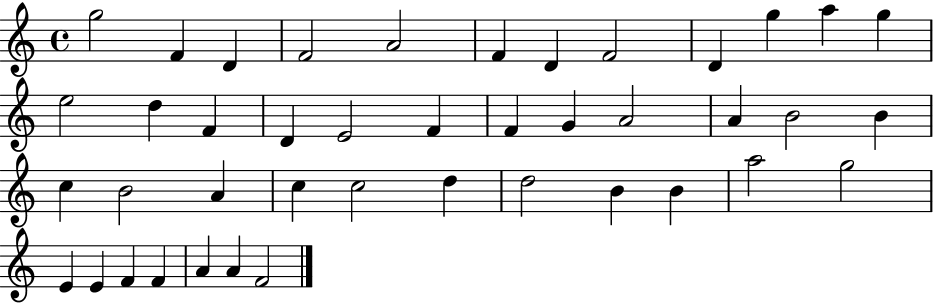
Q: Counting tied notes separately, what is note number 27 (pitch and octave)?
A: A4